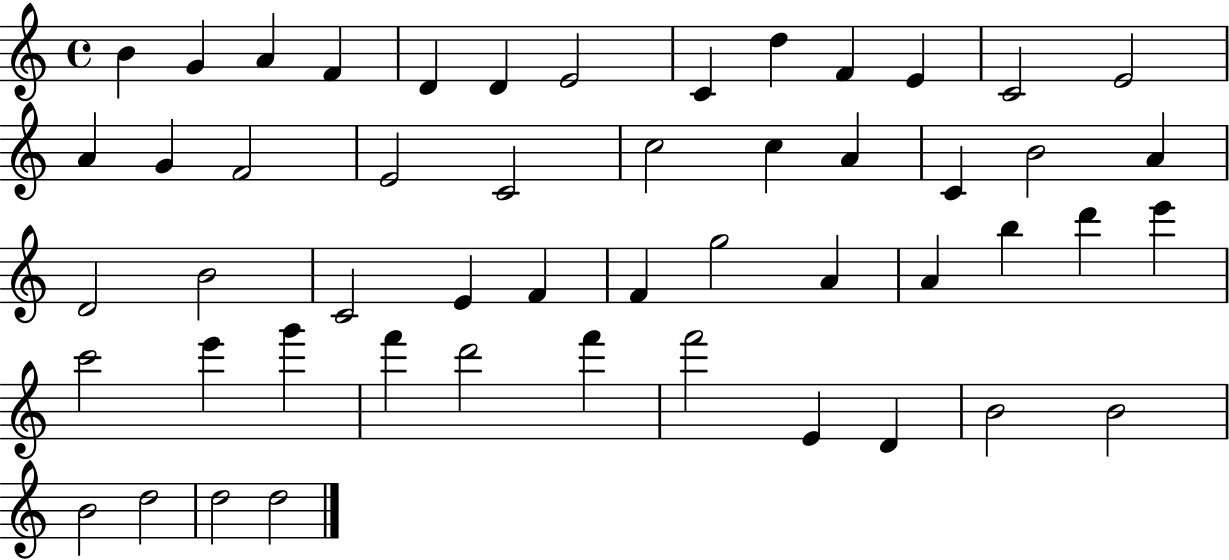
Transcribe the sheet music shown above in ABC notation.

X:1
T:
M:C
L:1/8
K:C
B2 G2 A2 F2 | D2 D2 E4 | C2 d2 F2 E2 | C4 E4 |
A2 G2 F4 | E4 C4 | c4 c2 A2 | C2 B4 A2 |
D4 B4 | C4 E2 F2 | F2 g4 A2 | A2 b2 d'2 e'2 |
c'4 e'2 g'2 | f'2 d'4 f'2 | f'4 E2 D2 | B4 B4 |
B4 d4 | d4 d4 |]